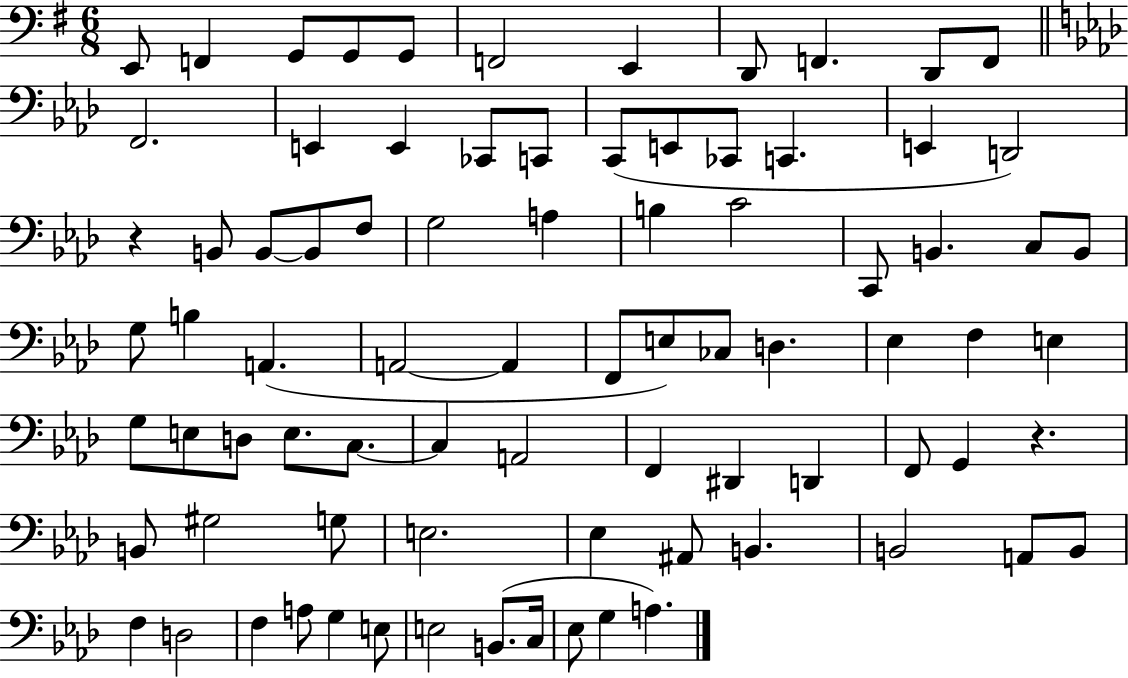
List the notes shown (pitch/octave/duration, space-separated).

E2/e F2/q G2/e G2/e G2/e F2/h E2/q D2/e F2/q. D2/e F2/e F2/h. E2/q E2/q Cb2/e C2/e C2/e E2/e Cb2/e C2/q. E2/q D2/h R/q B2/e B2/e B2/e F3/e G3/h A3/q B3/q C4/h C2/e B2/q. C3/e B2/e G3/e B3/q A2/q. A2/h A2/q F2/e E3/e Cb3/e D3/q. Eb3/q F3/q E3/q G3/e E3/e D3/e E3/e. C3/e. C3/q A2/h F2/q D#2/q D2/q F2/e G2/q R/q. B2/e G#3/h G3/e E3/h. Eb3/q A#2/e B2/q. B2/h A2/e B2/e F3/q D3/h F3/q A3/e G3/q E3/e E3/h B2/e. C3/s Eb3/e G3/q A3/q.